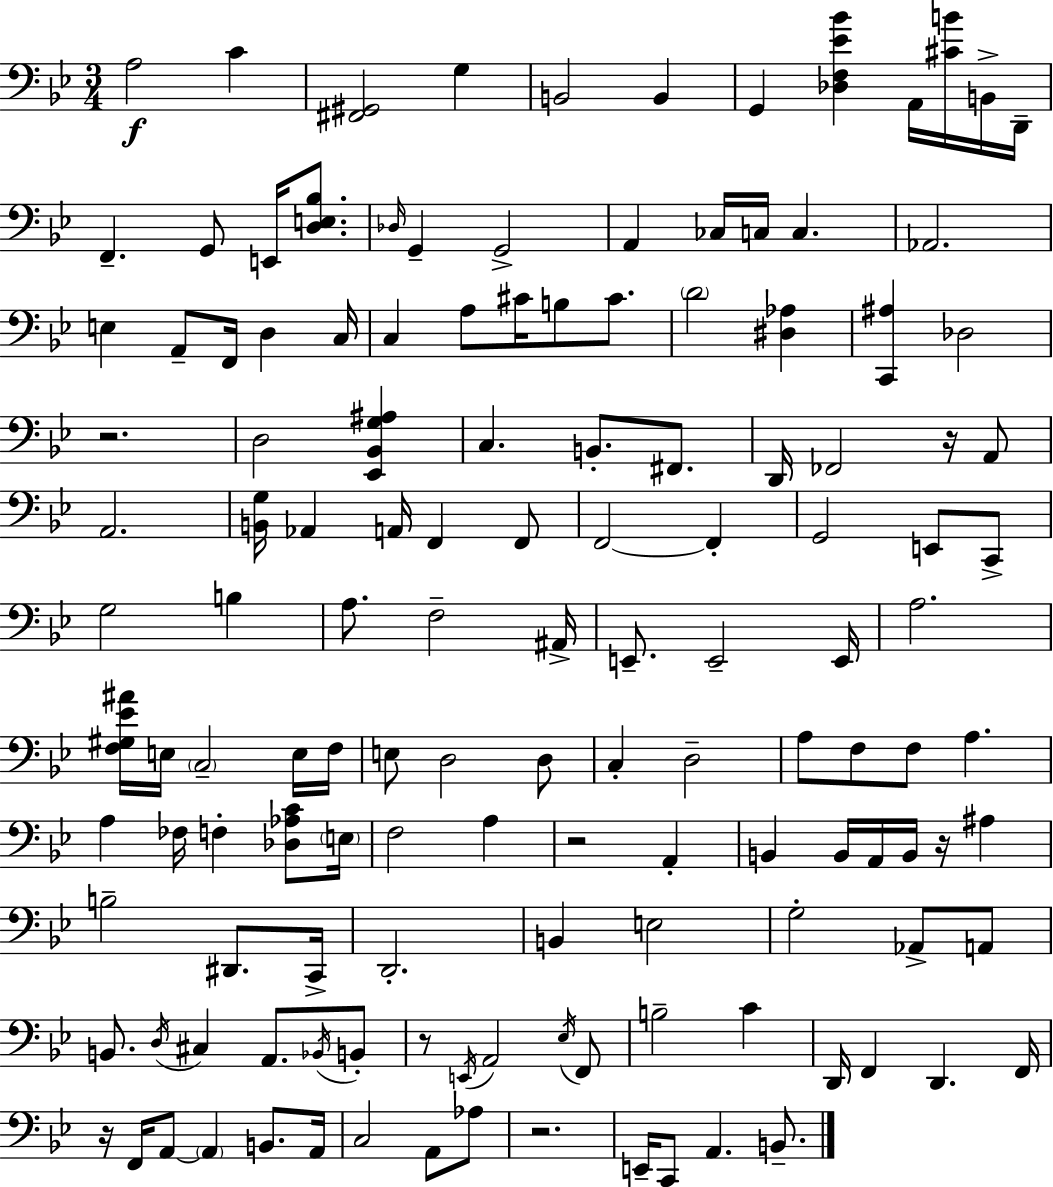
{
  \clef bass
  \numericTimeSignature
  \time 3/4
  \key bes \major
  a2\f c'4 | <fis, gis,>2 g4 | b,2 b,4 | g,4 <des f ees' bes'>4 a,16 <cis' b'>16 b,16-> d,16-- | \break f,4.-- g,8 e,16 <d e bes>8. | \grace { des16 } g,4-- g,2-> | a,4 ces16 c16 c4. | aes,2. | \break e4 a,8-- f,16 d4 c16 | c4 a8 cis'16 b8 cis'8. | \parenthesize d'2 <dis aes>4 | <c, ais>4 des2 | \break r2. | d2 <ees, bes, g ais>4 | c4. b,8.-. fis,8. | d,16 fes,2 r16 a,8 | \break a,2. | <b, g>16 aes,4 a,16 f,4 f,8 | f,2~ f,4-. | g,2 e,8 c,8-> | \break g2 b4 | a8. f2-- ais,16-> | e,8.-- e,2-- e,16 | a2. | \break <f gis ees' ais'>16 e16 \parenthesize c2-- e16 f16 | e8 d2 d8 | c4-. d2-- | a8 f8 f8 a4. | \break a4 fes16 f4-. <des aes c'>8 \parenthesize e16 | f2 a4 | r2 a,4-. | b,4 b,16 a,16 b,16 r16 ais4 | \break b2-- dis,8. c,16-> | d,2.-. | b,4 e2 | g2-. aes,8-> a,8 | \break b,8. \acciaccatura { d16 } cis4 a,8. \acciaccatura { bes,16 } b,8-. | r8 \acciaccatura { e,16 } a,2 \acciaccatura { ees16 } f,8 | b2-- c'4 | d,16 f,4 d,4. f,16 | \break r16 f,16 a,8~ \parenthesize a,4 b,8. a,16 | c2 a,8 aes8 | r2. | e,16-- c,8 a,4. b,8.-- | \break \bar "|."
}